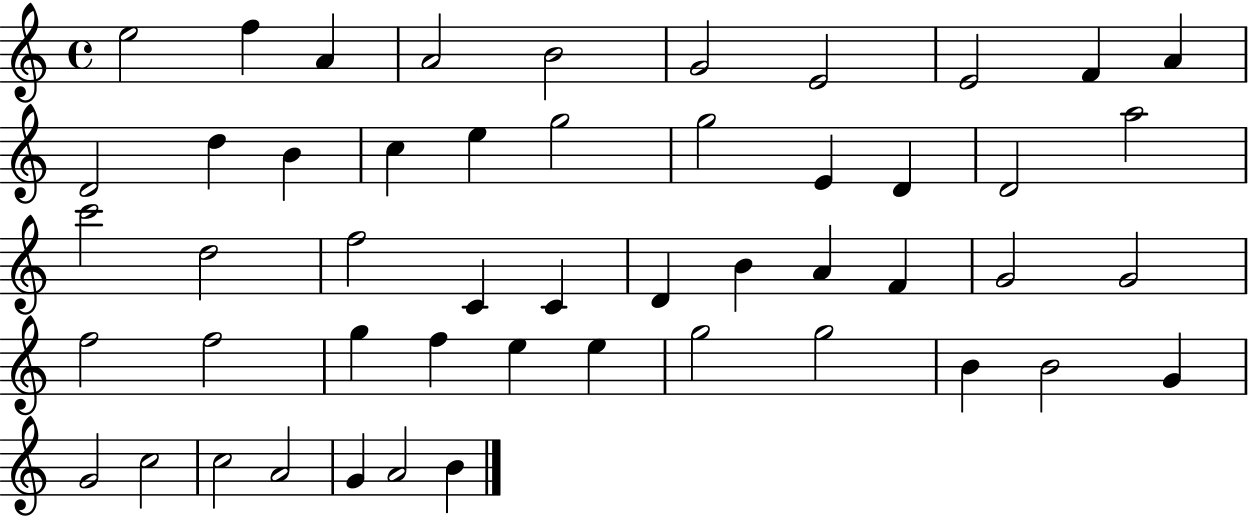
E5/h F5/q A4/q A4/h B4/h G4/h E4/h E4/h F4/q A4/q D4/h D5/q B4/q C5/q E5/q G5/h G5/h E4/q D4/q D4/h A5/h C6/h D5/h F5/h C4/q C4/q D4/q B4/q A4/q F4/q G4/h G4/h F5/h F5/h G5/q F5/q E5/q E5/q G5/h G5/h B4/q B4/h G4/q G4/h C5/h C5/h A4/h G4/q A4/h B4/q